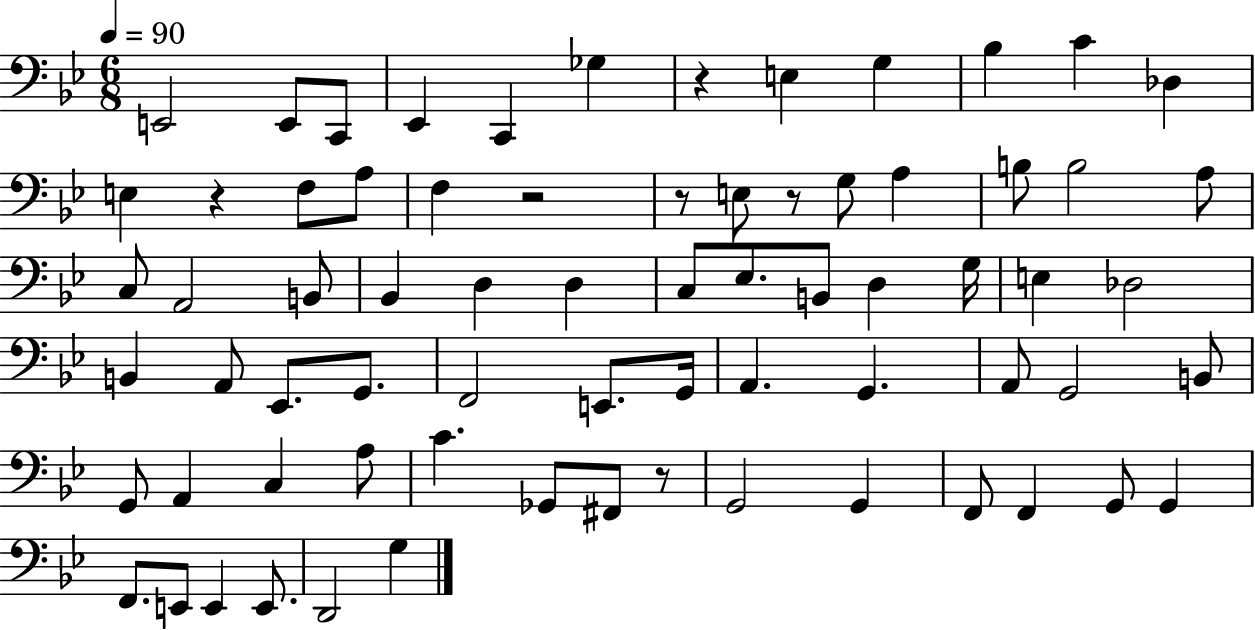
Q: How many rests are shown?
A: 6